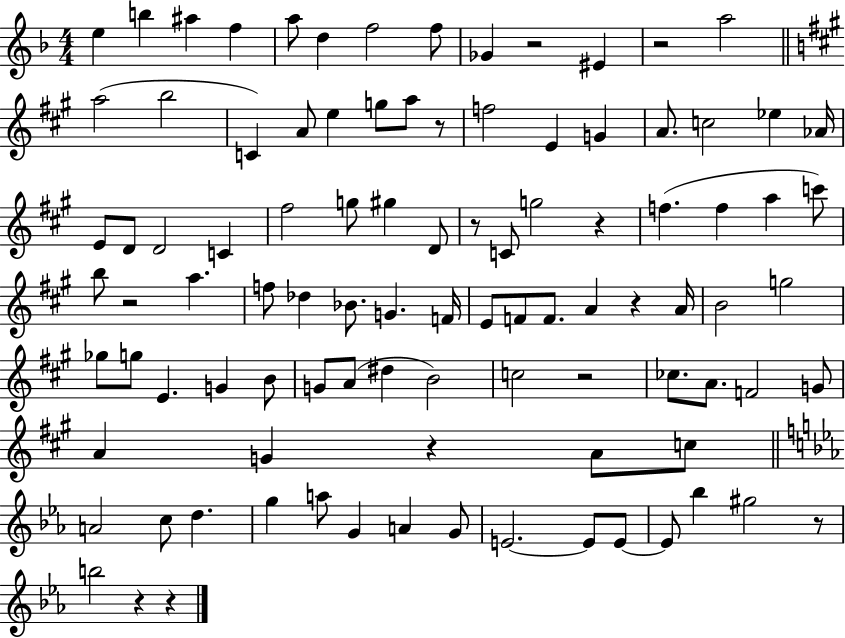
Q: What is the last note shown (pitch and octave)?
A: B5